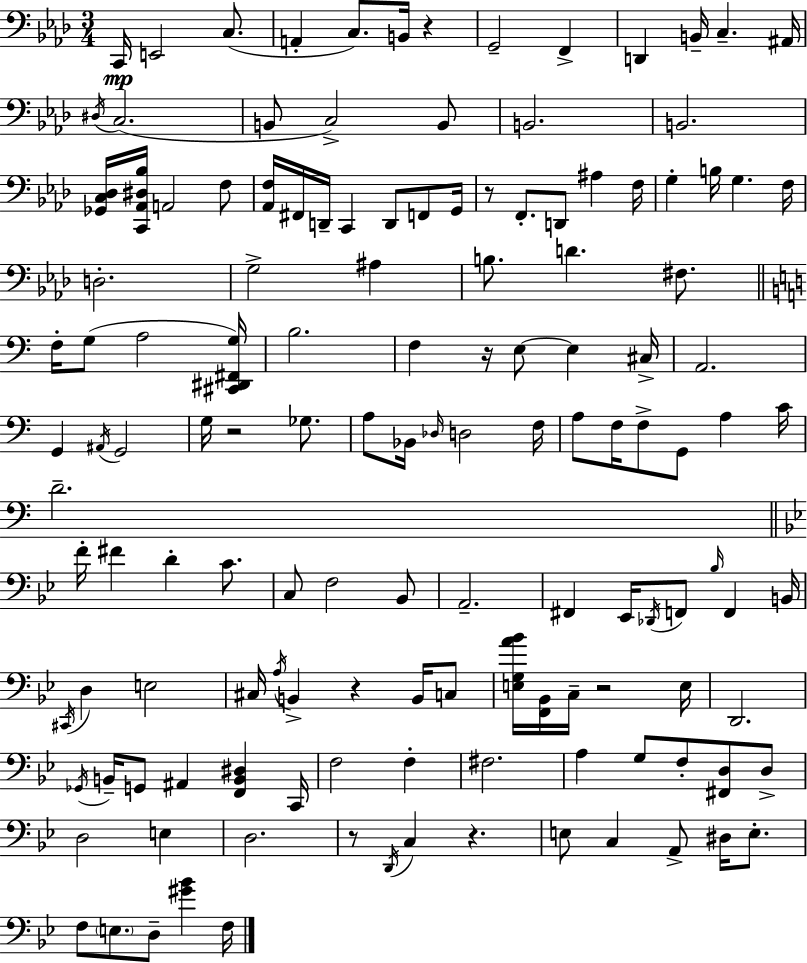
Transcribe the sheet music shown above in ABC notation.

X:1
T:
M:3/4
L:1/8
K:Ab clef=bass
!mp!C,,/2 =E,,4 (C,3/2 | .=A,,2 C,3/2) =B,,/2 z2 | !tenuto!G,,4 !accent!F,,2 | =D,,2 !tenuto!=B,,/2 !tenuto!C,3 ^A,,/2 |
{/^D,/2} (C,6 | =B,, !accent!C,4) =B,, | =B,,6 | =B,,6 |
[_G,,C,D,]/2 [C,,A,,^D,B,]/2 =A,,4 F, | [A,,F,]/2 ^F,,/2 !tenuto!=D,,/2 C,,2 =D,, =F,, G,,/2 | z .F,,3/2 =D,, ^A,2 F,/2 | .G,2 =B,/2 G,3 F,/2 |
.=D,6 | !accent!G,4 ^A,2 | =B,3/2 =D3 ^F,3/2 ||
K:C clef=bass
.F,/2 (G, A,4 [^C,,^D,,^F,,G,]/2) | B,6 | F,2 z/2 E,- E,2 !accent!^C,/2 | A,,6 |
G,,2 {/^A,,/2} G,,4 | G,/2 z4 _G,3/2 | A, _B,,/2 {_D,/2} =D,4 F,/2 | A, F,/2 !accent!F, G,, A,2 C/2 |
!tenuto!D6 ||
K:Bb clef=bass
.F/2 ^F2 .D2 C3/2 | C, F,4 B,, | !tenuto!A,,6 | ^F,,2 E,,/2 {/_D,,/2} =F,, {B,/2} =F,,2 =B,,/2 |
{/^C,,/2} D,2 =E,4 | ^C,/2 {/A,/2} !accent!=B,,2 z2 =B,,/2 =C, | [=E,G,AB]/2 [F,,B,,]/2 !tenuto!C,/2 z4 =E,/2 | D,,6 |
{/_G,,/2} !tenuto!=B,,/2 =G,, ^A,,2 [F,,=B,,^D,]2 C,,/2 | F,4 .F,2 | ^F,6 | A,2 G, .F, [^F,,D,] !accent!D, |
D,4 =E,2 | D,6 | z {/D,,/2} C,2 z3 | =E, C,2 !accent!A,, ^D,/2 .=E,3/2 |
F, =E,3/2 !tenuto!D, [^GB]2 F,/2 |]